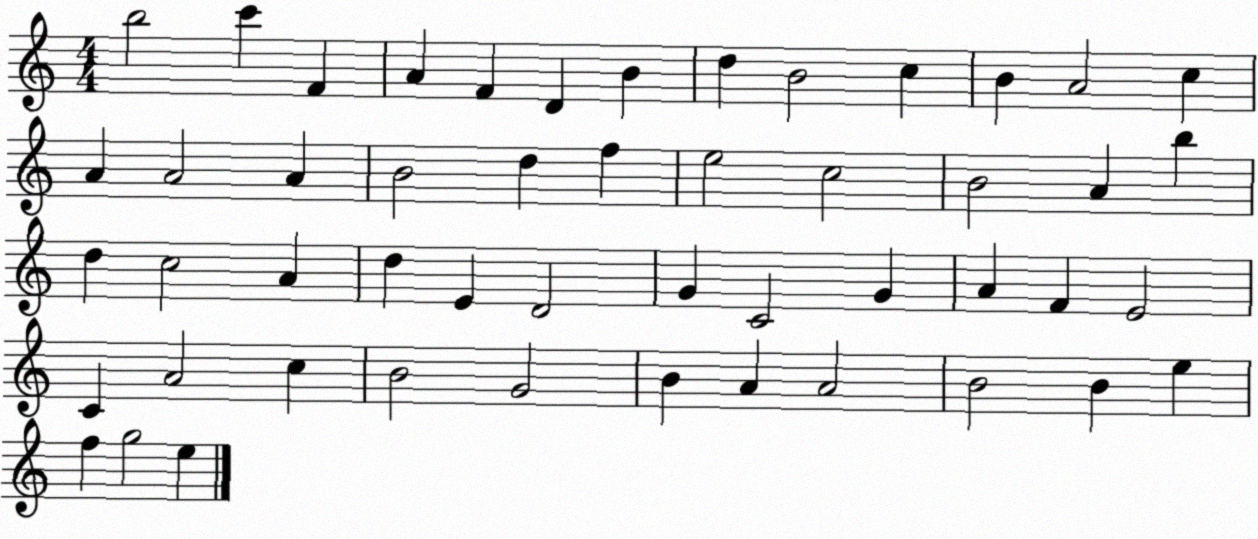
X:1
T:
M:4/4
L:1/8
K:C
b4 c'2 F2 | A2 F2 D2 B2 | d2 B4 c2 | B2 A4 c2 |
A2 A4 A2 | B4 d2 f2 | e4 c4 | B4 A2 b2 |
d2 c4 A2 | d2 E2 D4 | G2 C4 G2 | A2 F2 E4 |
C2 A4 c2 | B4 G4 | B2 A2 A4 | B4 B2 e2 |
f2 g4 e2 |]